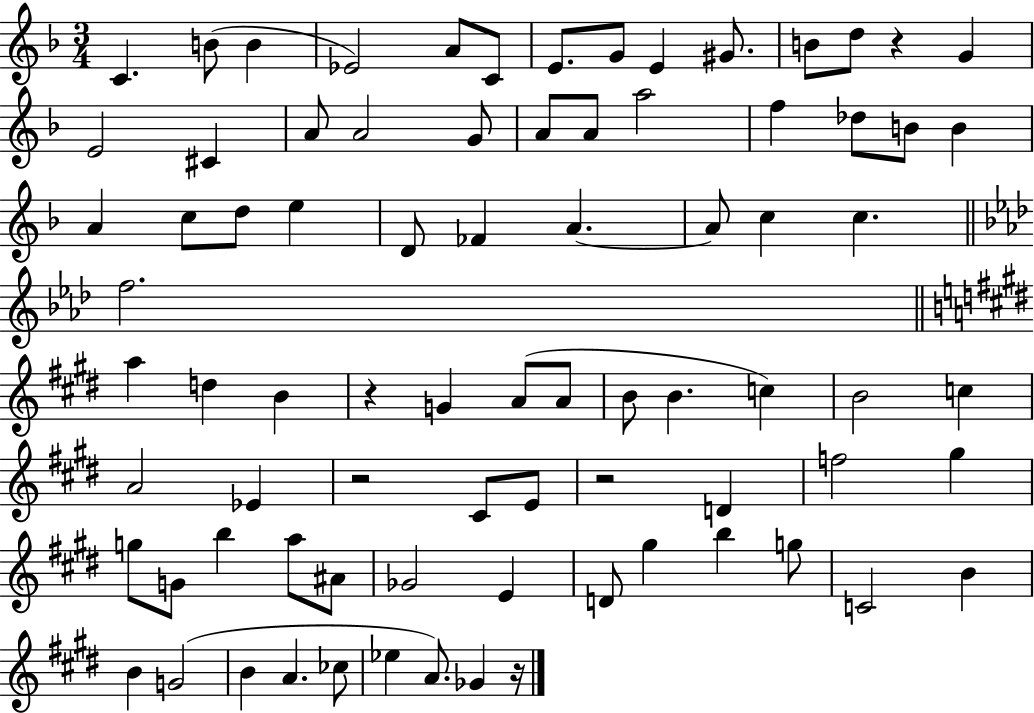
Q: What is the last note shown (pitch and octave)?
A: Gb4